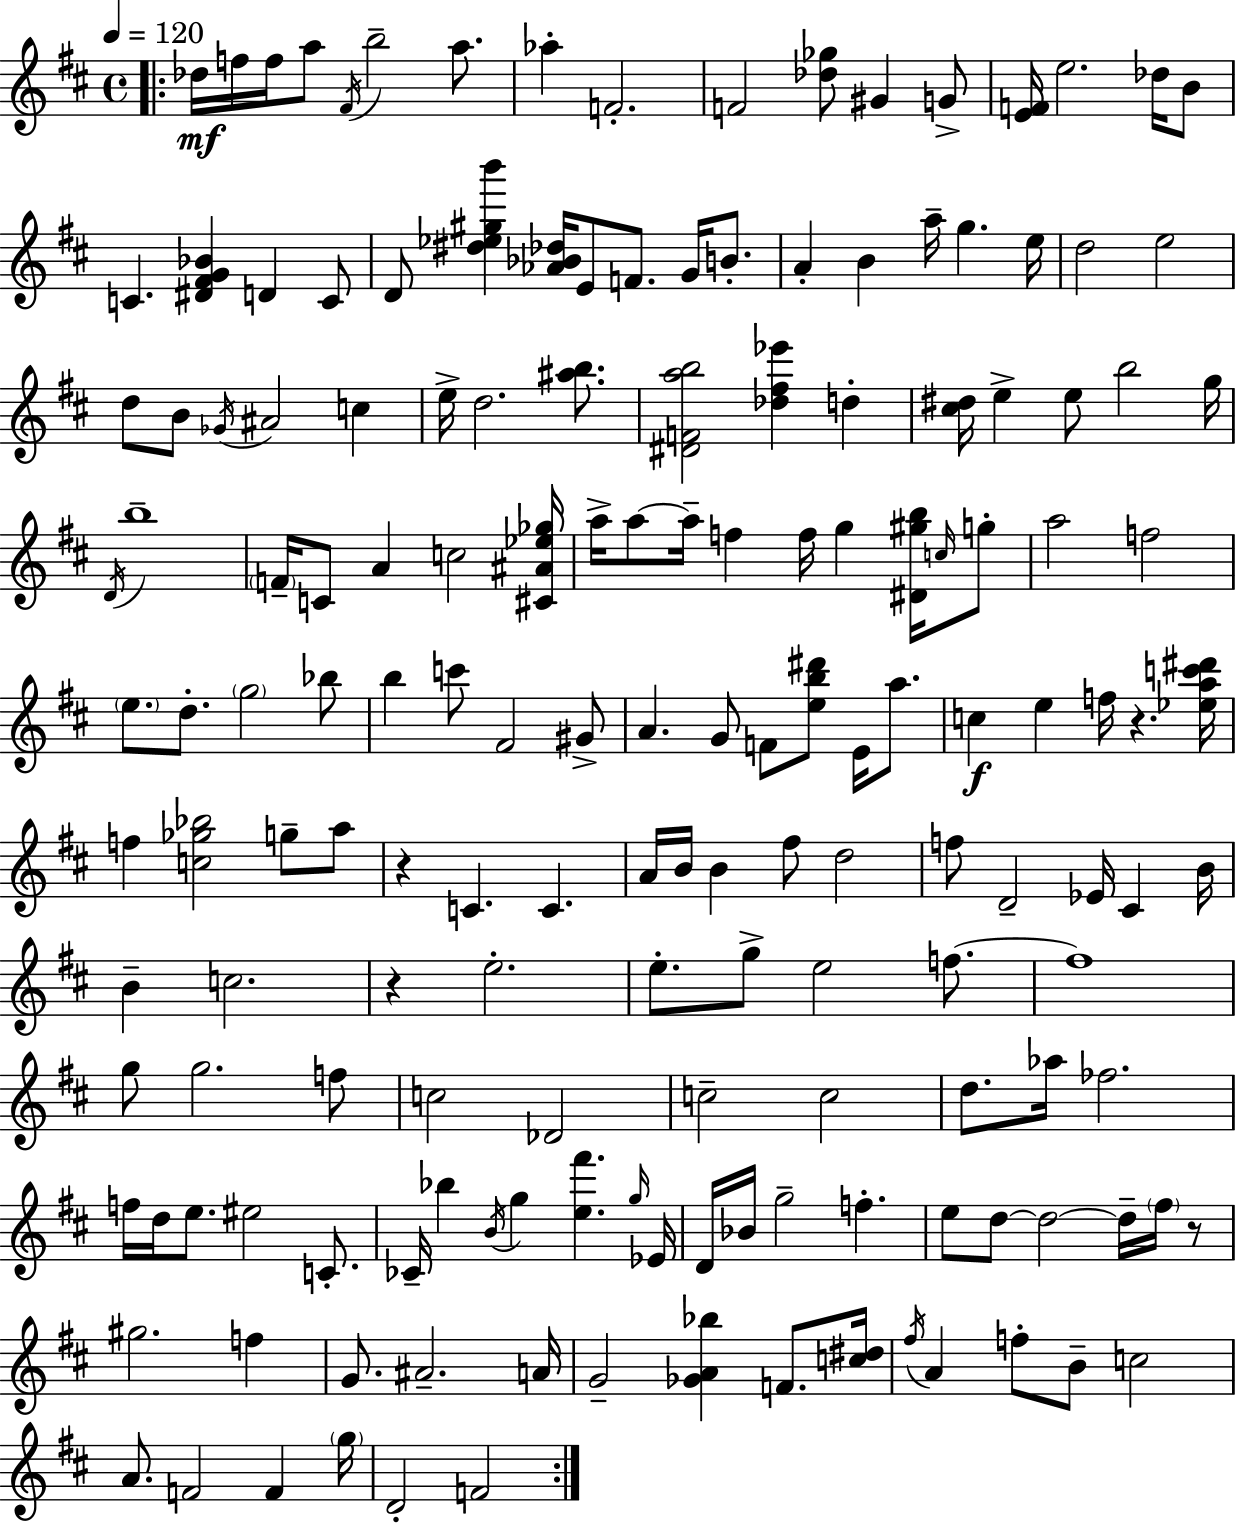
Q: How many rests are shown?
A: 4